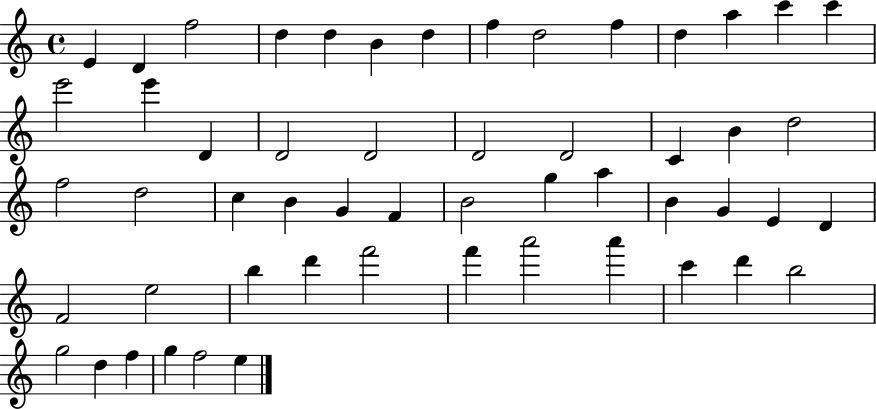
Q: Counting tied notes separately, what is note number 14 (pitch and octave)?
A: C6